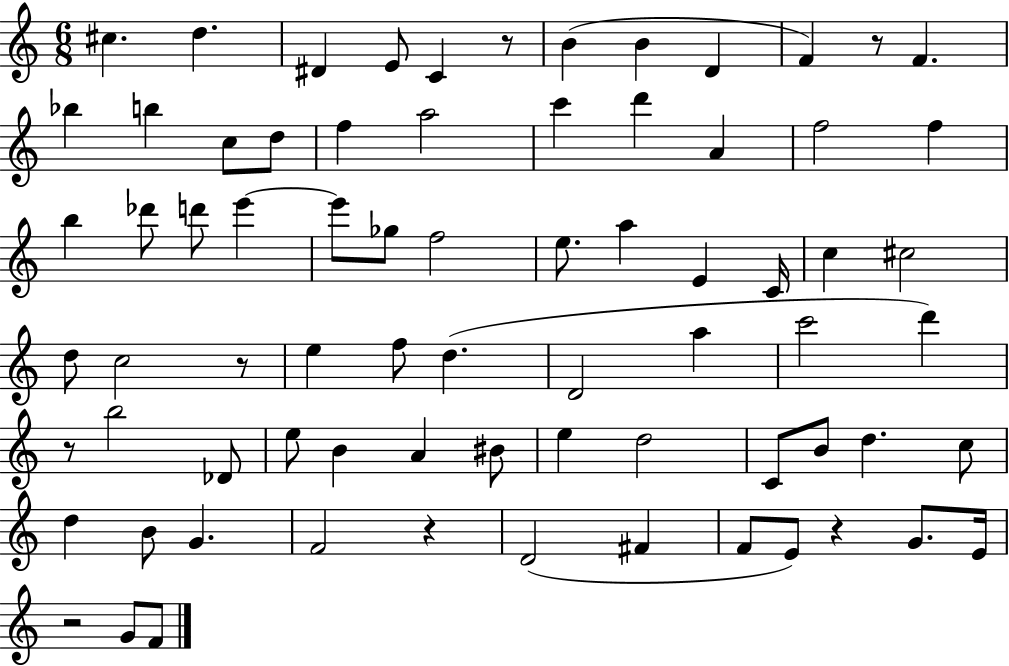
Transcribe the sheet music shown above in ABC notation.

X:1
T:
M:6/8
L:1/8
K:C
^c3 d3 | ^D2 E C2 z | (B2 B2 D2 | F2) z F3 |
_b2 =b2 c d | f2 a4 | c'2 d'2 A2 | f4 f2 |
b2 _d' =d' e'2- | e' _g f4 | e3/2 a2 E2 C/2 | c2 ^c4 |
d c4 z | e2 f (d3 | D4 a2 | c'4 d'2) |
z b4 _D | e B2 A2 ^B | e2 d4 | C B d3 c |
d2 B G3 | F4 z2 | (D4 ^F2 | F E) z2 G3/2 E/2 |
z4 G F |]